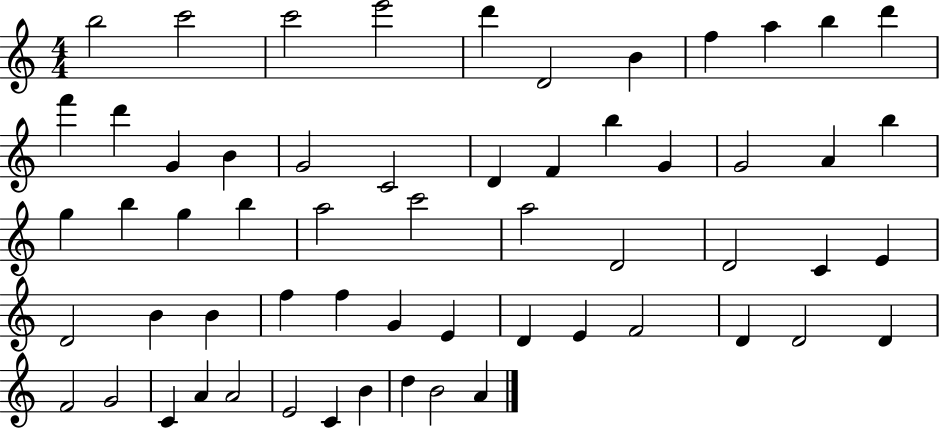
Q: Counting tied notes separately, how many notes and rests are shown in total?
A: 59